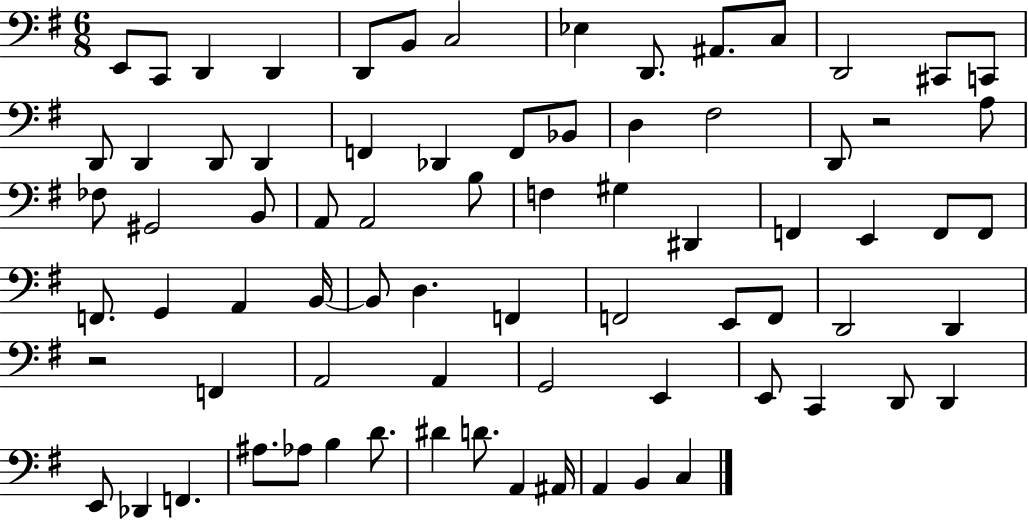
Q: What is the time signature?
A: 6/8